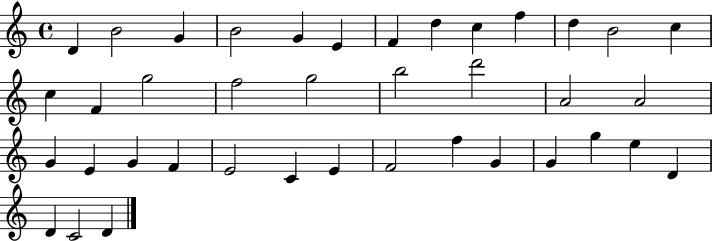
D4/q B4/h G4/q B4/h G4/q E4/q F4/q D5/q C5/q F5/q D5/q B4/h C5/q C5/q F4/q G5/h F5/h G5/h B5/h D6/h A4/h A4/h G4/q E4/q G4/q F4/q E4/h C4/q E4/q F4/h F5/q G4/q G4/q G5/q E5/q D4/q D4/q C4/h D4/q